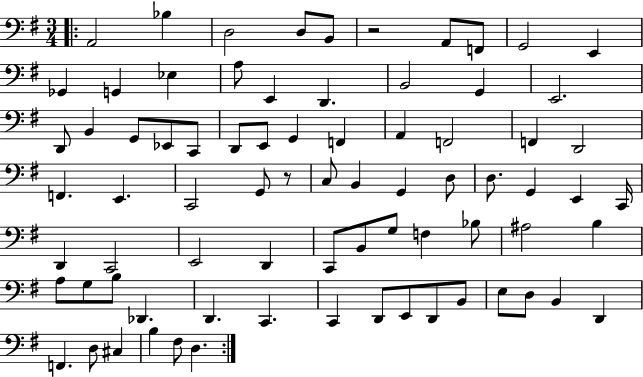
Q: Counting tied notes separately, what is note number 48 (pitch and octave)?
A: C2